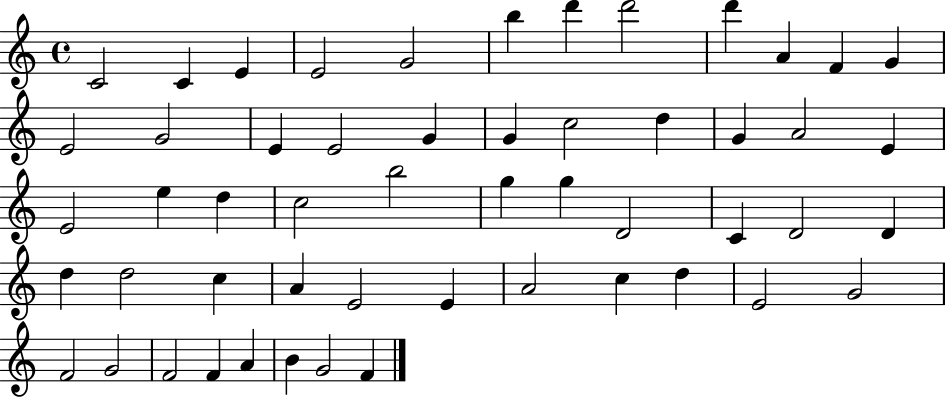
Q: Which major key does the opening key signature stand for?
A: C major